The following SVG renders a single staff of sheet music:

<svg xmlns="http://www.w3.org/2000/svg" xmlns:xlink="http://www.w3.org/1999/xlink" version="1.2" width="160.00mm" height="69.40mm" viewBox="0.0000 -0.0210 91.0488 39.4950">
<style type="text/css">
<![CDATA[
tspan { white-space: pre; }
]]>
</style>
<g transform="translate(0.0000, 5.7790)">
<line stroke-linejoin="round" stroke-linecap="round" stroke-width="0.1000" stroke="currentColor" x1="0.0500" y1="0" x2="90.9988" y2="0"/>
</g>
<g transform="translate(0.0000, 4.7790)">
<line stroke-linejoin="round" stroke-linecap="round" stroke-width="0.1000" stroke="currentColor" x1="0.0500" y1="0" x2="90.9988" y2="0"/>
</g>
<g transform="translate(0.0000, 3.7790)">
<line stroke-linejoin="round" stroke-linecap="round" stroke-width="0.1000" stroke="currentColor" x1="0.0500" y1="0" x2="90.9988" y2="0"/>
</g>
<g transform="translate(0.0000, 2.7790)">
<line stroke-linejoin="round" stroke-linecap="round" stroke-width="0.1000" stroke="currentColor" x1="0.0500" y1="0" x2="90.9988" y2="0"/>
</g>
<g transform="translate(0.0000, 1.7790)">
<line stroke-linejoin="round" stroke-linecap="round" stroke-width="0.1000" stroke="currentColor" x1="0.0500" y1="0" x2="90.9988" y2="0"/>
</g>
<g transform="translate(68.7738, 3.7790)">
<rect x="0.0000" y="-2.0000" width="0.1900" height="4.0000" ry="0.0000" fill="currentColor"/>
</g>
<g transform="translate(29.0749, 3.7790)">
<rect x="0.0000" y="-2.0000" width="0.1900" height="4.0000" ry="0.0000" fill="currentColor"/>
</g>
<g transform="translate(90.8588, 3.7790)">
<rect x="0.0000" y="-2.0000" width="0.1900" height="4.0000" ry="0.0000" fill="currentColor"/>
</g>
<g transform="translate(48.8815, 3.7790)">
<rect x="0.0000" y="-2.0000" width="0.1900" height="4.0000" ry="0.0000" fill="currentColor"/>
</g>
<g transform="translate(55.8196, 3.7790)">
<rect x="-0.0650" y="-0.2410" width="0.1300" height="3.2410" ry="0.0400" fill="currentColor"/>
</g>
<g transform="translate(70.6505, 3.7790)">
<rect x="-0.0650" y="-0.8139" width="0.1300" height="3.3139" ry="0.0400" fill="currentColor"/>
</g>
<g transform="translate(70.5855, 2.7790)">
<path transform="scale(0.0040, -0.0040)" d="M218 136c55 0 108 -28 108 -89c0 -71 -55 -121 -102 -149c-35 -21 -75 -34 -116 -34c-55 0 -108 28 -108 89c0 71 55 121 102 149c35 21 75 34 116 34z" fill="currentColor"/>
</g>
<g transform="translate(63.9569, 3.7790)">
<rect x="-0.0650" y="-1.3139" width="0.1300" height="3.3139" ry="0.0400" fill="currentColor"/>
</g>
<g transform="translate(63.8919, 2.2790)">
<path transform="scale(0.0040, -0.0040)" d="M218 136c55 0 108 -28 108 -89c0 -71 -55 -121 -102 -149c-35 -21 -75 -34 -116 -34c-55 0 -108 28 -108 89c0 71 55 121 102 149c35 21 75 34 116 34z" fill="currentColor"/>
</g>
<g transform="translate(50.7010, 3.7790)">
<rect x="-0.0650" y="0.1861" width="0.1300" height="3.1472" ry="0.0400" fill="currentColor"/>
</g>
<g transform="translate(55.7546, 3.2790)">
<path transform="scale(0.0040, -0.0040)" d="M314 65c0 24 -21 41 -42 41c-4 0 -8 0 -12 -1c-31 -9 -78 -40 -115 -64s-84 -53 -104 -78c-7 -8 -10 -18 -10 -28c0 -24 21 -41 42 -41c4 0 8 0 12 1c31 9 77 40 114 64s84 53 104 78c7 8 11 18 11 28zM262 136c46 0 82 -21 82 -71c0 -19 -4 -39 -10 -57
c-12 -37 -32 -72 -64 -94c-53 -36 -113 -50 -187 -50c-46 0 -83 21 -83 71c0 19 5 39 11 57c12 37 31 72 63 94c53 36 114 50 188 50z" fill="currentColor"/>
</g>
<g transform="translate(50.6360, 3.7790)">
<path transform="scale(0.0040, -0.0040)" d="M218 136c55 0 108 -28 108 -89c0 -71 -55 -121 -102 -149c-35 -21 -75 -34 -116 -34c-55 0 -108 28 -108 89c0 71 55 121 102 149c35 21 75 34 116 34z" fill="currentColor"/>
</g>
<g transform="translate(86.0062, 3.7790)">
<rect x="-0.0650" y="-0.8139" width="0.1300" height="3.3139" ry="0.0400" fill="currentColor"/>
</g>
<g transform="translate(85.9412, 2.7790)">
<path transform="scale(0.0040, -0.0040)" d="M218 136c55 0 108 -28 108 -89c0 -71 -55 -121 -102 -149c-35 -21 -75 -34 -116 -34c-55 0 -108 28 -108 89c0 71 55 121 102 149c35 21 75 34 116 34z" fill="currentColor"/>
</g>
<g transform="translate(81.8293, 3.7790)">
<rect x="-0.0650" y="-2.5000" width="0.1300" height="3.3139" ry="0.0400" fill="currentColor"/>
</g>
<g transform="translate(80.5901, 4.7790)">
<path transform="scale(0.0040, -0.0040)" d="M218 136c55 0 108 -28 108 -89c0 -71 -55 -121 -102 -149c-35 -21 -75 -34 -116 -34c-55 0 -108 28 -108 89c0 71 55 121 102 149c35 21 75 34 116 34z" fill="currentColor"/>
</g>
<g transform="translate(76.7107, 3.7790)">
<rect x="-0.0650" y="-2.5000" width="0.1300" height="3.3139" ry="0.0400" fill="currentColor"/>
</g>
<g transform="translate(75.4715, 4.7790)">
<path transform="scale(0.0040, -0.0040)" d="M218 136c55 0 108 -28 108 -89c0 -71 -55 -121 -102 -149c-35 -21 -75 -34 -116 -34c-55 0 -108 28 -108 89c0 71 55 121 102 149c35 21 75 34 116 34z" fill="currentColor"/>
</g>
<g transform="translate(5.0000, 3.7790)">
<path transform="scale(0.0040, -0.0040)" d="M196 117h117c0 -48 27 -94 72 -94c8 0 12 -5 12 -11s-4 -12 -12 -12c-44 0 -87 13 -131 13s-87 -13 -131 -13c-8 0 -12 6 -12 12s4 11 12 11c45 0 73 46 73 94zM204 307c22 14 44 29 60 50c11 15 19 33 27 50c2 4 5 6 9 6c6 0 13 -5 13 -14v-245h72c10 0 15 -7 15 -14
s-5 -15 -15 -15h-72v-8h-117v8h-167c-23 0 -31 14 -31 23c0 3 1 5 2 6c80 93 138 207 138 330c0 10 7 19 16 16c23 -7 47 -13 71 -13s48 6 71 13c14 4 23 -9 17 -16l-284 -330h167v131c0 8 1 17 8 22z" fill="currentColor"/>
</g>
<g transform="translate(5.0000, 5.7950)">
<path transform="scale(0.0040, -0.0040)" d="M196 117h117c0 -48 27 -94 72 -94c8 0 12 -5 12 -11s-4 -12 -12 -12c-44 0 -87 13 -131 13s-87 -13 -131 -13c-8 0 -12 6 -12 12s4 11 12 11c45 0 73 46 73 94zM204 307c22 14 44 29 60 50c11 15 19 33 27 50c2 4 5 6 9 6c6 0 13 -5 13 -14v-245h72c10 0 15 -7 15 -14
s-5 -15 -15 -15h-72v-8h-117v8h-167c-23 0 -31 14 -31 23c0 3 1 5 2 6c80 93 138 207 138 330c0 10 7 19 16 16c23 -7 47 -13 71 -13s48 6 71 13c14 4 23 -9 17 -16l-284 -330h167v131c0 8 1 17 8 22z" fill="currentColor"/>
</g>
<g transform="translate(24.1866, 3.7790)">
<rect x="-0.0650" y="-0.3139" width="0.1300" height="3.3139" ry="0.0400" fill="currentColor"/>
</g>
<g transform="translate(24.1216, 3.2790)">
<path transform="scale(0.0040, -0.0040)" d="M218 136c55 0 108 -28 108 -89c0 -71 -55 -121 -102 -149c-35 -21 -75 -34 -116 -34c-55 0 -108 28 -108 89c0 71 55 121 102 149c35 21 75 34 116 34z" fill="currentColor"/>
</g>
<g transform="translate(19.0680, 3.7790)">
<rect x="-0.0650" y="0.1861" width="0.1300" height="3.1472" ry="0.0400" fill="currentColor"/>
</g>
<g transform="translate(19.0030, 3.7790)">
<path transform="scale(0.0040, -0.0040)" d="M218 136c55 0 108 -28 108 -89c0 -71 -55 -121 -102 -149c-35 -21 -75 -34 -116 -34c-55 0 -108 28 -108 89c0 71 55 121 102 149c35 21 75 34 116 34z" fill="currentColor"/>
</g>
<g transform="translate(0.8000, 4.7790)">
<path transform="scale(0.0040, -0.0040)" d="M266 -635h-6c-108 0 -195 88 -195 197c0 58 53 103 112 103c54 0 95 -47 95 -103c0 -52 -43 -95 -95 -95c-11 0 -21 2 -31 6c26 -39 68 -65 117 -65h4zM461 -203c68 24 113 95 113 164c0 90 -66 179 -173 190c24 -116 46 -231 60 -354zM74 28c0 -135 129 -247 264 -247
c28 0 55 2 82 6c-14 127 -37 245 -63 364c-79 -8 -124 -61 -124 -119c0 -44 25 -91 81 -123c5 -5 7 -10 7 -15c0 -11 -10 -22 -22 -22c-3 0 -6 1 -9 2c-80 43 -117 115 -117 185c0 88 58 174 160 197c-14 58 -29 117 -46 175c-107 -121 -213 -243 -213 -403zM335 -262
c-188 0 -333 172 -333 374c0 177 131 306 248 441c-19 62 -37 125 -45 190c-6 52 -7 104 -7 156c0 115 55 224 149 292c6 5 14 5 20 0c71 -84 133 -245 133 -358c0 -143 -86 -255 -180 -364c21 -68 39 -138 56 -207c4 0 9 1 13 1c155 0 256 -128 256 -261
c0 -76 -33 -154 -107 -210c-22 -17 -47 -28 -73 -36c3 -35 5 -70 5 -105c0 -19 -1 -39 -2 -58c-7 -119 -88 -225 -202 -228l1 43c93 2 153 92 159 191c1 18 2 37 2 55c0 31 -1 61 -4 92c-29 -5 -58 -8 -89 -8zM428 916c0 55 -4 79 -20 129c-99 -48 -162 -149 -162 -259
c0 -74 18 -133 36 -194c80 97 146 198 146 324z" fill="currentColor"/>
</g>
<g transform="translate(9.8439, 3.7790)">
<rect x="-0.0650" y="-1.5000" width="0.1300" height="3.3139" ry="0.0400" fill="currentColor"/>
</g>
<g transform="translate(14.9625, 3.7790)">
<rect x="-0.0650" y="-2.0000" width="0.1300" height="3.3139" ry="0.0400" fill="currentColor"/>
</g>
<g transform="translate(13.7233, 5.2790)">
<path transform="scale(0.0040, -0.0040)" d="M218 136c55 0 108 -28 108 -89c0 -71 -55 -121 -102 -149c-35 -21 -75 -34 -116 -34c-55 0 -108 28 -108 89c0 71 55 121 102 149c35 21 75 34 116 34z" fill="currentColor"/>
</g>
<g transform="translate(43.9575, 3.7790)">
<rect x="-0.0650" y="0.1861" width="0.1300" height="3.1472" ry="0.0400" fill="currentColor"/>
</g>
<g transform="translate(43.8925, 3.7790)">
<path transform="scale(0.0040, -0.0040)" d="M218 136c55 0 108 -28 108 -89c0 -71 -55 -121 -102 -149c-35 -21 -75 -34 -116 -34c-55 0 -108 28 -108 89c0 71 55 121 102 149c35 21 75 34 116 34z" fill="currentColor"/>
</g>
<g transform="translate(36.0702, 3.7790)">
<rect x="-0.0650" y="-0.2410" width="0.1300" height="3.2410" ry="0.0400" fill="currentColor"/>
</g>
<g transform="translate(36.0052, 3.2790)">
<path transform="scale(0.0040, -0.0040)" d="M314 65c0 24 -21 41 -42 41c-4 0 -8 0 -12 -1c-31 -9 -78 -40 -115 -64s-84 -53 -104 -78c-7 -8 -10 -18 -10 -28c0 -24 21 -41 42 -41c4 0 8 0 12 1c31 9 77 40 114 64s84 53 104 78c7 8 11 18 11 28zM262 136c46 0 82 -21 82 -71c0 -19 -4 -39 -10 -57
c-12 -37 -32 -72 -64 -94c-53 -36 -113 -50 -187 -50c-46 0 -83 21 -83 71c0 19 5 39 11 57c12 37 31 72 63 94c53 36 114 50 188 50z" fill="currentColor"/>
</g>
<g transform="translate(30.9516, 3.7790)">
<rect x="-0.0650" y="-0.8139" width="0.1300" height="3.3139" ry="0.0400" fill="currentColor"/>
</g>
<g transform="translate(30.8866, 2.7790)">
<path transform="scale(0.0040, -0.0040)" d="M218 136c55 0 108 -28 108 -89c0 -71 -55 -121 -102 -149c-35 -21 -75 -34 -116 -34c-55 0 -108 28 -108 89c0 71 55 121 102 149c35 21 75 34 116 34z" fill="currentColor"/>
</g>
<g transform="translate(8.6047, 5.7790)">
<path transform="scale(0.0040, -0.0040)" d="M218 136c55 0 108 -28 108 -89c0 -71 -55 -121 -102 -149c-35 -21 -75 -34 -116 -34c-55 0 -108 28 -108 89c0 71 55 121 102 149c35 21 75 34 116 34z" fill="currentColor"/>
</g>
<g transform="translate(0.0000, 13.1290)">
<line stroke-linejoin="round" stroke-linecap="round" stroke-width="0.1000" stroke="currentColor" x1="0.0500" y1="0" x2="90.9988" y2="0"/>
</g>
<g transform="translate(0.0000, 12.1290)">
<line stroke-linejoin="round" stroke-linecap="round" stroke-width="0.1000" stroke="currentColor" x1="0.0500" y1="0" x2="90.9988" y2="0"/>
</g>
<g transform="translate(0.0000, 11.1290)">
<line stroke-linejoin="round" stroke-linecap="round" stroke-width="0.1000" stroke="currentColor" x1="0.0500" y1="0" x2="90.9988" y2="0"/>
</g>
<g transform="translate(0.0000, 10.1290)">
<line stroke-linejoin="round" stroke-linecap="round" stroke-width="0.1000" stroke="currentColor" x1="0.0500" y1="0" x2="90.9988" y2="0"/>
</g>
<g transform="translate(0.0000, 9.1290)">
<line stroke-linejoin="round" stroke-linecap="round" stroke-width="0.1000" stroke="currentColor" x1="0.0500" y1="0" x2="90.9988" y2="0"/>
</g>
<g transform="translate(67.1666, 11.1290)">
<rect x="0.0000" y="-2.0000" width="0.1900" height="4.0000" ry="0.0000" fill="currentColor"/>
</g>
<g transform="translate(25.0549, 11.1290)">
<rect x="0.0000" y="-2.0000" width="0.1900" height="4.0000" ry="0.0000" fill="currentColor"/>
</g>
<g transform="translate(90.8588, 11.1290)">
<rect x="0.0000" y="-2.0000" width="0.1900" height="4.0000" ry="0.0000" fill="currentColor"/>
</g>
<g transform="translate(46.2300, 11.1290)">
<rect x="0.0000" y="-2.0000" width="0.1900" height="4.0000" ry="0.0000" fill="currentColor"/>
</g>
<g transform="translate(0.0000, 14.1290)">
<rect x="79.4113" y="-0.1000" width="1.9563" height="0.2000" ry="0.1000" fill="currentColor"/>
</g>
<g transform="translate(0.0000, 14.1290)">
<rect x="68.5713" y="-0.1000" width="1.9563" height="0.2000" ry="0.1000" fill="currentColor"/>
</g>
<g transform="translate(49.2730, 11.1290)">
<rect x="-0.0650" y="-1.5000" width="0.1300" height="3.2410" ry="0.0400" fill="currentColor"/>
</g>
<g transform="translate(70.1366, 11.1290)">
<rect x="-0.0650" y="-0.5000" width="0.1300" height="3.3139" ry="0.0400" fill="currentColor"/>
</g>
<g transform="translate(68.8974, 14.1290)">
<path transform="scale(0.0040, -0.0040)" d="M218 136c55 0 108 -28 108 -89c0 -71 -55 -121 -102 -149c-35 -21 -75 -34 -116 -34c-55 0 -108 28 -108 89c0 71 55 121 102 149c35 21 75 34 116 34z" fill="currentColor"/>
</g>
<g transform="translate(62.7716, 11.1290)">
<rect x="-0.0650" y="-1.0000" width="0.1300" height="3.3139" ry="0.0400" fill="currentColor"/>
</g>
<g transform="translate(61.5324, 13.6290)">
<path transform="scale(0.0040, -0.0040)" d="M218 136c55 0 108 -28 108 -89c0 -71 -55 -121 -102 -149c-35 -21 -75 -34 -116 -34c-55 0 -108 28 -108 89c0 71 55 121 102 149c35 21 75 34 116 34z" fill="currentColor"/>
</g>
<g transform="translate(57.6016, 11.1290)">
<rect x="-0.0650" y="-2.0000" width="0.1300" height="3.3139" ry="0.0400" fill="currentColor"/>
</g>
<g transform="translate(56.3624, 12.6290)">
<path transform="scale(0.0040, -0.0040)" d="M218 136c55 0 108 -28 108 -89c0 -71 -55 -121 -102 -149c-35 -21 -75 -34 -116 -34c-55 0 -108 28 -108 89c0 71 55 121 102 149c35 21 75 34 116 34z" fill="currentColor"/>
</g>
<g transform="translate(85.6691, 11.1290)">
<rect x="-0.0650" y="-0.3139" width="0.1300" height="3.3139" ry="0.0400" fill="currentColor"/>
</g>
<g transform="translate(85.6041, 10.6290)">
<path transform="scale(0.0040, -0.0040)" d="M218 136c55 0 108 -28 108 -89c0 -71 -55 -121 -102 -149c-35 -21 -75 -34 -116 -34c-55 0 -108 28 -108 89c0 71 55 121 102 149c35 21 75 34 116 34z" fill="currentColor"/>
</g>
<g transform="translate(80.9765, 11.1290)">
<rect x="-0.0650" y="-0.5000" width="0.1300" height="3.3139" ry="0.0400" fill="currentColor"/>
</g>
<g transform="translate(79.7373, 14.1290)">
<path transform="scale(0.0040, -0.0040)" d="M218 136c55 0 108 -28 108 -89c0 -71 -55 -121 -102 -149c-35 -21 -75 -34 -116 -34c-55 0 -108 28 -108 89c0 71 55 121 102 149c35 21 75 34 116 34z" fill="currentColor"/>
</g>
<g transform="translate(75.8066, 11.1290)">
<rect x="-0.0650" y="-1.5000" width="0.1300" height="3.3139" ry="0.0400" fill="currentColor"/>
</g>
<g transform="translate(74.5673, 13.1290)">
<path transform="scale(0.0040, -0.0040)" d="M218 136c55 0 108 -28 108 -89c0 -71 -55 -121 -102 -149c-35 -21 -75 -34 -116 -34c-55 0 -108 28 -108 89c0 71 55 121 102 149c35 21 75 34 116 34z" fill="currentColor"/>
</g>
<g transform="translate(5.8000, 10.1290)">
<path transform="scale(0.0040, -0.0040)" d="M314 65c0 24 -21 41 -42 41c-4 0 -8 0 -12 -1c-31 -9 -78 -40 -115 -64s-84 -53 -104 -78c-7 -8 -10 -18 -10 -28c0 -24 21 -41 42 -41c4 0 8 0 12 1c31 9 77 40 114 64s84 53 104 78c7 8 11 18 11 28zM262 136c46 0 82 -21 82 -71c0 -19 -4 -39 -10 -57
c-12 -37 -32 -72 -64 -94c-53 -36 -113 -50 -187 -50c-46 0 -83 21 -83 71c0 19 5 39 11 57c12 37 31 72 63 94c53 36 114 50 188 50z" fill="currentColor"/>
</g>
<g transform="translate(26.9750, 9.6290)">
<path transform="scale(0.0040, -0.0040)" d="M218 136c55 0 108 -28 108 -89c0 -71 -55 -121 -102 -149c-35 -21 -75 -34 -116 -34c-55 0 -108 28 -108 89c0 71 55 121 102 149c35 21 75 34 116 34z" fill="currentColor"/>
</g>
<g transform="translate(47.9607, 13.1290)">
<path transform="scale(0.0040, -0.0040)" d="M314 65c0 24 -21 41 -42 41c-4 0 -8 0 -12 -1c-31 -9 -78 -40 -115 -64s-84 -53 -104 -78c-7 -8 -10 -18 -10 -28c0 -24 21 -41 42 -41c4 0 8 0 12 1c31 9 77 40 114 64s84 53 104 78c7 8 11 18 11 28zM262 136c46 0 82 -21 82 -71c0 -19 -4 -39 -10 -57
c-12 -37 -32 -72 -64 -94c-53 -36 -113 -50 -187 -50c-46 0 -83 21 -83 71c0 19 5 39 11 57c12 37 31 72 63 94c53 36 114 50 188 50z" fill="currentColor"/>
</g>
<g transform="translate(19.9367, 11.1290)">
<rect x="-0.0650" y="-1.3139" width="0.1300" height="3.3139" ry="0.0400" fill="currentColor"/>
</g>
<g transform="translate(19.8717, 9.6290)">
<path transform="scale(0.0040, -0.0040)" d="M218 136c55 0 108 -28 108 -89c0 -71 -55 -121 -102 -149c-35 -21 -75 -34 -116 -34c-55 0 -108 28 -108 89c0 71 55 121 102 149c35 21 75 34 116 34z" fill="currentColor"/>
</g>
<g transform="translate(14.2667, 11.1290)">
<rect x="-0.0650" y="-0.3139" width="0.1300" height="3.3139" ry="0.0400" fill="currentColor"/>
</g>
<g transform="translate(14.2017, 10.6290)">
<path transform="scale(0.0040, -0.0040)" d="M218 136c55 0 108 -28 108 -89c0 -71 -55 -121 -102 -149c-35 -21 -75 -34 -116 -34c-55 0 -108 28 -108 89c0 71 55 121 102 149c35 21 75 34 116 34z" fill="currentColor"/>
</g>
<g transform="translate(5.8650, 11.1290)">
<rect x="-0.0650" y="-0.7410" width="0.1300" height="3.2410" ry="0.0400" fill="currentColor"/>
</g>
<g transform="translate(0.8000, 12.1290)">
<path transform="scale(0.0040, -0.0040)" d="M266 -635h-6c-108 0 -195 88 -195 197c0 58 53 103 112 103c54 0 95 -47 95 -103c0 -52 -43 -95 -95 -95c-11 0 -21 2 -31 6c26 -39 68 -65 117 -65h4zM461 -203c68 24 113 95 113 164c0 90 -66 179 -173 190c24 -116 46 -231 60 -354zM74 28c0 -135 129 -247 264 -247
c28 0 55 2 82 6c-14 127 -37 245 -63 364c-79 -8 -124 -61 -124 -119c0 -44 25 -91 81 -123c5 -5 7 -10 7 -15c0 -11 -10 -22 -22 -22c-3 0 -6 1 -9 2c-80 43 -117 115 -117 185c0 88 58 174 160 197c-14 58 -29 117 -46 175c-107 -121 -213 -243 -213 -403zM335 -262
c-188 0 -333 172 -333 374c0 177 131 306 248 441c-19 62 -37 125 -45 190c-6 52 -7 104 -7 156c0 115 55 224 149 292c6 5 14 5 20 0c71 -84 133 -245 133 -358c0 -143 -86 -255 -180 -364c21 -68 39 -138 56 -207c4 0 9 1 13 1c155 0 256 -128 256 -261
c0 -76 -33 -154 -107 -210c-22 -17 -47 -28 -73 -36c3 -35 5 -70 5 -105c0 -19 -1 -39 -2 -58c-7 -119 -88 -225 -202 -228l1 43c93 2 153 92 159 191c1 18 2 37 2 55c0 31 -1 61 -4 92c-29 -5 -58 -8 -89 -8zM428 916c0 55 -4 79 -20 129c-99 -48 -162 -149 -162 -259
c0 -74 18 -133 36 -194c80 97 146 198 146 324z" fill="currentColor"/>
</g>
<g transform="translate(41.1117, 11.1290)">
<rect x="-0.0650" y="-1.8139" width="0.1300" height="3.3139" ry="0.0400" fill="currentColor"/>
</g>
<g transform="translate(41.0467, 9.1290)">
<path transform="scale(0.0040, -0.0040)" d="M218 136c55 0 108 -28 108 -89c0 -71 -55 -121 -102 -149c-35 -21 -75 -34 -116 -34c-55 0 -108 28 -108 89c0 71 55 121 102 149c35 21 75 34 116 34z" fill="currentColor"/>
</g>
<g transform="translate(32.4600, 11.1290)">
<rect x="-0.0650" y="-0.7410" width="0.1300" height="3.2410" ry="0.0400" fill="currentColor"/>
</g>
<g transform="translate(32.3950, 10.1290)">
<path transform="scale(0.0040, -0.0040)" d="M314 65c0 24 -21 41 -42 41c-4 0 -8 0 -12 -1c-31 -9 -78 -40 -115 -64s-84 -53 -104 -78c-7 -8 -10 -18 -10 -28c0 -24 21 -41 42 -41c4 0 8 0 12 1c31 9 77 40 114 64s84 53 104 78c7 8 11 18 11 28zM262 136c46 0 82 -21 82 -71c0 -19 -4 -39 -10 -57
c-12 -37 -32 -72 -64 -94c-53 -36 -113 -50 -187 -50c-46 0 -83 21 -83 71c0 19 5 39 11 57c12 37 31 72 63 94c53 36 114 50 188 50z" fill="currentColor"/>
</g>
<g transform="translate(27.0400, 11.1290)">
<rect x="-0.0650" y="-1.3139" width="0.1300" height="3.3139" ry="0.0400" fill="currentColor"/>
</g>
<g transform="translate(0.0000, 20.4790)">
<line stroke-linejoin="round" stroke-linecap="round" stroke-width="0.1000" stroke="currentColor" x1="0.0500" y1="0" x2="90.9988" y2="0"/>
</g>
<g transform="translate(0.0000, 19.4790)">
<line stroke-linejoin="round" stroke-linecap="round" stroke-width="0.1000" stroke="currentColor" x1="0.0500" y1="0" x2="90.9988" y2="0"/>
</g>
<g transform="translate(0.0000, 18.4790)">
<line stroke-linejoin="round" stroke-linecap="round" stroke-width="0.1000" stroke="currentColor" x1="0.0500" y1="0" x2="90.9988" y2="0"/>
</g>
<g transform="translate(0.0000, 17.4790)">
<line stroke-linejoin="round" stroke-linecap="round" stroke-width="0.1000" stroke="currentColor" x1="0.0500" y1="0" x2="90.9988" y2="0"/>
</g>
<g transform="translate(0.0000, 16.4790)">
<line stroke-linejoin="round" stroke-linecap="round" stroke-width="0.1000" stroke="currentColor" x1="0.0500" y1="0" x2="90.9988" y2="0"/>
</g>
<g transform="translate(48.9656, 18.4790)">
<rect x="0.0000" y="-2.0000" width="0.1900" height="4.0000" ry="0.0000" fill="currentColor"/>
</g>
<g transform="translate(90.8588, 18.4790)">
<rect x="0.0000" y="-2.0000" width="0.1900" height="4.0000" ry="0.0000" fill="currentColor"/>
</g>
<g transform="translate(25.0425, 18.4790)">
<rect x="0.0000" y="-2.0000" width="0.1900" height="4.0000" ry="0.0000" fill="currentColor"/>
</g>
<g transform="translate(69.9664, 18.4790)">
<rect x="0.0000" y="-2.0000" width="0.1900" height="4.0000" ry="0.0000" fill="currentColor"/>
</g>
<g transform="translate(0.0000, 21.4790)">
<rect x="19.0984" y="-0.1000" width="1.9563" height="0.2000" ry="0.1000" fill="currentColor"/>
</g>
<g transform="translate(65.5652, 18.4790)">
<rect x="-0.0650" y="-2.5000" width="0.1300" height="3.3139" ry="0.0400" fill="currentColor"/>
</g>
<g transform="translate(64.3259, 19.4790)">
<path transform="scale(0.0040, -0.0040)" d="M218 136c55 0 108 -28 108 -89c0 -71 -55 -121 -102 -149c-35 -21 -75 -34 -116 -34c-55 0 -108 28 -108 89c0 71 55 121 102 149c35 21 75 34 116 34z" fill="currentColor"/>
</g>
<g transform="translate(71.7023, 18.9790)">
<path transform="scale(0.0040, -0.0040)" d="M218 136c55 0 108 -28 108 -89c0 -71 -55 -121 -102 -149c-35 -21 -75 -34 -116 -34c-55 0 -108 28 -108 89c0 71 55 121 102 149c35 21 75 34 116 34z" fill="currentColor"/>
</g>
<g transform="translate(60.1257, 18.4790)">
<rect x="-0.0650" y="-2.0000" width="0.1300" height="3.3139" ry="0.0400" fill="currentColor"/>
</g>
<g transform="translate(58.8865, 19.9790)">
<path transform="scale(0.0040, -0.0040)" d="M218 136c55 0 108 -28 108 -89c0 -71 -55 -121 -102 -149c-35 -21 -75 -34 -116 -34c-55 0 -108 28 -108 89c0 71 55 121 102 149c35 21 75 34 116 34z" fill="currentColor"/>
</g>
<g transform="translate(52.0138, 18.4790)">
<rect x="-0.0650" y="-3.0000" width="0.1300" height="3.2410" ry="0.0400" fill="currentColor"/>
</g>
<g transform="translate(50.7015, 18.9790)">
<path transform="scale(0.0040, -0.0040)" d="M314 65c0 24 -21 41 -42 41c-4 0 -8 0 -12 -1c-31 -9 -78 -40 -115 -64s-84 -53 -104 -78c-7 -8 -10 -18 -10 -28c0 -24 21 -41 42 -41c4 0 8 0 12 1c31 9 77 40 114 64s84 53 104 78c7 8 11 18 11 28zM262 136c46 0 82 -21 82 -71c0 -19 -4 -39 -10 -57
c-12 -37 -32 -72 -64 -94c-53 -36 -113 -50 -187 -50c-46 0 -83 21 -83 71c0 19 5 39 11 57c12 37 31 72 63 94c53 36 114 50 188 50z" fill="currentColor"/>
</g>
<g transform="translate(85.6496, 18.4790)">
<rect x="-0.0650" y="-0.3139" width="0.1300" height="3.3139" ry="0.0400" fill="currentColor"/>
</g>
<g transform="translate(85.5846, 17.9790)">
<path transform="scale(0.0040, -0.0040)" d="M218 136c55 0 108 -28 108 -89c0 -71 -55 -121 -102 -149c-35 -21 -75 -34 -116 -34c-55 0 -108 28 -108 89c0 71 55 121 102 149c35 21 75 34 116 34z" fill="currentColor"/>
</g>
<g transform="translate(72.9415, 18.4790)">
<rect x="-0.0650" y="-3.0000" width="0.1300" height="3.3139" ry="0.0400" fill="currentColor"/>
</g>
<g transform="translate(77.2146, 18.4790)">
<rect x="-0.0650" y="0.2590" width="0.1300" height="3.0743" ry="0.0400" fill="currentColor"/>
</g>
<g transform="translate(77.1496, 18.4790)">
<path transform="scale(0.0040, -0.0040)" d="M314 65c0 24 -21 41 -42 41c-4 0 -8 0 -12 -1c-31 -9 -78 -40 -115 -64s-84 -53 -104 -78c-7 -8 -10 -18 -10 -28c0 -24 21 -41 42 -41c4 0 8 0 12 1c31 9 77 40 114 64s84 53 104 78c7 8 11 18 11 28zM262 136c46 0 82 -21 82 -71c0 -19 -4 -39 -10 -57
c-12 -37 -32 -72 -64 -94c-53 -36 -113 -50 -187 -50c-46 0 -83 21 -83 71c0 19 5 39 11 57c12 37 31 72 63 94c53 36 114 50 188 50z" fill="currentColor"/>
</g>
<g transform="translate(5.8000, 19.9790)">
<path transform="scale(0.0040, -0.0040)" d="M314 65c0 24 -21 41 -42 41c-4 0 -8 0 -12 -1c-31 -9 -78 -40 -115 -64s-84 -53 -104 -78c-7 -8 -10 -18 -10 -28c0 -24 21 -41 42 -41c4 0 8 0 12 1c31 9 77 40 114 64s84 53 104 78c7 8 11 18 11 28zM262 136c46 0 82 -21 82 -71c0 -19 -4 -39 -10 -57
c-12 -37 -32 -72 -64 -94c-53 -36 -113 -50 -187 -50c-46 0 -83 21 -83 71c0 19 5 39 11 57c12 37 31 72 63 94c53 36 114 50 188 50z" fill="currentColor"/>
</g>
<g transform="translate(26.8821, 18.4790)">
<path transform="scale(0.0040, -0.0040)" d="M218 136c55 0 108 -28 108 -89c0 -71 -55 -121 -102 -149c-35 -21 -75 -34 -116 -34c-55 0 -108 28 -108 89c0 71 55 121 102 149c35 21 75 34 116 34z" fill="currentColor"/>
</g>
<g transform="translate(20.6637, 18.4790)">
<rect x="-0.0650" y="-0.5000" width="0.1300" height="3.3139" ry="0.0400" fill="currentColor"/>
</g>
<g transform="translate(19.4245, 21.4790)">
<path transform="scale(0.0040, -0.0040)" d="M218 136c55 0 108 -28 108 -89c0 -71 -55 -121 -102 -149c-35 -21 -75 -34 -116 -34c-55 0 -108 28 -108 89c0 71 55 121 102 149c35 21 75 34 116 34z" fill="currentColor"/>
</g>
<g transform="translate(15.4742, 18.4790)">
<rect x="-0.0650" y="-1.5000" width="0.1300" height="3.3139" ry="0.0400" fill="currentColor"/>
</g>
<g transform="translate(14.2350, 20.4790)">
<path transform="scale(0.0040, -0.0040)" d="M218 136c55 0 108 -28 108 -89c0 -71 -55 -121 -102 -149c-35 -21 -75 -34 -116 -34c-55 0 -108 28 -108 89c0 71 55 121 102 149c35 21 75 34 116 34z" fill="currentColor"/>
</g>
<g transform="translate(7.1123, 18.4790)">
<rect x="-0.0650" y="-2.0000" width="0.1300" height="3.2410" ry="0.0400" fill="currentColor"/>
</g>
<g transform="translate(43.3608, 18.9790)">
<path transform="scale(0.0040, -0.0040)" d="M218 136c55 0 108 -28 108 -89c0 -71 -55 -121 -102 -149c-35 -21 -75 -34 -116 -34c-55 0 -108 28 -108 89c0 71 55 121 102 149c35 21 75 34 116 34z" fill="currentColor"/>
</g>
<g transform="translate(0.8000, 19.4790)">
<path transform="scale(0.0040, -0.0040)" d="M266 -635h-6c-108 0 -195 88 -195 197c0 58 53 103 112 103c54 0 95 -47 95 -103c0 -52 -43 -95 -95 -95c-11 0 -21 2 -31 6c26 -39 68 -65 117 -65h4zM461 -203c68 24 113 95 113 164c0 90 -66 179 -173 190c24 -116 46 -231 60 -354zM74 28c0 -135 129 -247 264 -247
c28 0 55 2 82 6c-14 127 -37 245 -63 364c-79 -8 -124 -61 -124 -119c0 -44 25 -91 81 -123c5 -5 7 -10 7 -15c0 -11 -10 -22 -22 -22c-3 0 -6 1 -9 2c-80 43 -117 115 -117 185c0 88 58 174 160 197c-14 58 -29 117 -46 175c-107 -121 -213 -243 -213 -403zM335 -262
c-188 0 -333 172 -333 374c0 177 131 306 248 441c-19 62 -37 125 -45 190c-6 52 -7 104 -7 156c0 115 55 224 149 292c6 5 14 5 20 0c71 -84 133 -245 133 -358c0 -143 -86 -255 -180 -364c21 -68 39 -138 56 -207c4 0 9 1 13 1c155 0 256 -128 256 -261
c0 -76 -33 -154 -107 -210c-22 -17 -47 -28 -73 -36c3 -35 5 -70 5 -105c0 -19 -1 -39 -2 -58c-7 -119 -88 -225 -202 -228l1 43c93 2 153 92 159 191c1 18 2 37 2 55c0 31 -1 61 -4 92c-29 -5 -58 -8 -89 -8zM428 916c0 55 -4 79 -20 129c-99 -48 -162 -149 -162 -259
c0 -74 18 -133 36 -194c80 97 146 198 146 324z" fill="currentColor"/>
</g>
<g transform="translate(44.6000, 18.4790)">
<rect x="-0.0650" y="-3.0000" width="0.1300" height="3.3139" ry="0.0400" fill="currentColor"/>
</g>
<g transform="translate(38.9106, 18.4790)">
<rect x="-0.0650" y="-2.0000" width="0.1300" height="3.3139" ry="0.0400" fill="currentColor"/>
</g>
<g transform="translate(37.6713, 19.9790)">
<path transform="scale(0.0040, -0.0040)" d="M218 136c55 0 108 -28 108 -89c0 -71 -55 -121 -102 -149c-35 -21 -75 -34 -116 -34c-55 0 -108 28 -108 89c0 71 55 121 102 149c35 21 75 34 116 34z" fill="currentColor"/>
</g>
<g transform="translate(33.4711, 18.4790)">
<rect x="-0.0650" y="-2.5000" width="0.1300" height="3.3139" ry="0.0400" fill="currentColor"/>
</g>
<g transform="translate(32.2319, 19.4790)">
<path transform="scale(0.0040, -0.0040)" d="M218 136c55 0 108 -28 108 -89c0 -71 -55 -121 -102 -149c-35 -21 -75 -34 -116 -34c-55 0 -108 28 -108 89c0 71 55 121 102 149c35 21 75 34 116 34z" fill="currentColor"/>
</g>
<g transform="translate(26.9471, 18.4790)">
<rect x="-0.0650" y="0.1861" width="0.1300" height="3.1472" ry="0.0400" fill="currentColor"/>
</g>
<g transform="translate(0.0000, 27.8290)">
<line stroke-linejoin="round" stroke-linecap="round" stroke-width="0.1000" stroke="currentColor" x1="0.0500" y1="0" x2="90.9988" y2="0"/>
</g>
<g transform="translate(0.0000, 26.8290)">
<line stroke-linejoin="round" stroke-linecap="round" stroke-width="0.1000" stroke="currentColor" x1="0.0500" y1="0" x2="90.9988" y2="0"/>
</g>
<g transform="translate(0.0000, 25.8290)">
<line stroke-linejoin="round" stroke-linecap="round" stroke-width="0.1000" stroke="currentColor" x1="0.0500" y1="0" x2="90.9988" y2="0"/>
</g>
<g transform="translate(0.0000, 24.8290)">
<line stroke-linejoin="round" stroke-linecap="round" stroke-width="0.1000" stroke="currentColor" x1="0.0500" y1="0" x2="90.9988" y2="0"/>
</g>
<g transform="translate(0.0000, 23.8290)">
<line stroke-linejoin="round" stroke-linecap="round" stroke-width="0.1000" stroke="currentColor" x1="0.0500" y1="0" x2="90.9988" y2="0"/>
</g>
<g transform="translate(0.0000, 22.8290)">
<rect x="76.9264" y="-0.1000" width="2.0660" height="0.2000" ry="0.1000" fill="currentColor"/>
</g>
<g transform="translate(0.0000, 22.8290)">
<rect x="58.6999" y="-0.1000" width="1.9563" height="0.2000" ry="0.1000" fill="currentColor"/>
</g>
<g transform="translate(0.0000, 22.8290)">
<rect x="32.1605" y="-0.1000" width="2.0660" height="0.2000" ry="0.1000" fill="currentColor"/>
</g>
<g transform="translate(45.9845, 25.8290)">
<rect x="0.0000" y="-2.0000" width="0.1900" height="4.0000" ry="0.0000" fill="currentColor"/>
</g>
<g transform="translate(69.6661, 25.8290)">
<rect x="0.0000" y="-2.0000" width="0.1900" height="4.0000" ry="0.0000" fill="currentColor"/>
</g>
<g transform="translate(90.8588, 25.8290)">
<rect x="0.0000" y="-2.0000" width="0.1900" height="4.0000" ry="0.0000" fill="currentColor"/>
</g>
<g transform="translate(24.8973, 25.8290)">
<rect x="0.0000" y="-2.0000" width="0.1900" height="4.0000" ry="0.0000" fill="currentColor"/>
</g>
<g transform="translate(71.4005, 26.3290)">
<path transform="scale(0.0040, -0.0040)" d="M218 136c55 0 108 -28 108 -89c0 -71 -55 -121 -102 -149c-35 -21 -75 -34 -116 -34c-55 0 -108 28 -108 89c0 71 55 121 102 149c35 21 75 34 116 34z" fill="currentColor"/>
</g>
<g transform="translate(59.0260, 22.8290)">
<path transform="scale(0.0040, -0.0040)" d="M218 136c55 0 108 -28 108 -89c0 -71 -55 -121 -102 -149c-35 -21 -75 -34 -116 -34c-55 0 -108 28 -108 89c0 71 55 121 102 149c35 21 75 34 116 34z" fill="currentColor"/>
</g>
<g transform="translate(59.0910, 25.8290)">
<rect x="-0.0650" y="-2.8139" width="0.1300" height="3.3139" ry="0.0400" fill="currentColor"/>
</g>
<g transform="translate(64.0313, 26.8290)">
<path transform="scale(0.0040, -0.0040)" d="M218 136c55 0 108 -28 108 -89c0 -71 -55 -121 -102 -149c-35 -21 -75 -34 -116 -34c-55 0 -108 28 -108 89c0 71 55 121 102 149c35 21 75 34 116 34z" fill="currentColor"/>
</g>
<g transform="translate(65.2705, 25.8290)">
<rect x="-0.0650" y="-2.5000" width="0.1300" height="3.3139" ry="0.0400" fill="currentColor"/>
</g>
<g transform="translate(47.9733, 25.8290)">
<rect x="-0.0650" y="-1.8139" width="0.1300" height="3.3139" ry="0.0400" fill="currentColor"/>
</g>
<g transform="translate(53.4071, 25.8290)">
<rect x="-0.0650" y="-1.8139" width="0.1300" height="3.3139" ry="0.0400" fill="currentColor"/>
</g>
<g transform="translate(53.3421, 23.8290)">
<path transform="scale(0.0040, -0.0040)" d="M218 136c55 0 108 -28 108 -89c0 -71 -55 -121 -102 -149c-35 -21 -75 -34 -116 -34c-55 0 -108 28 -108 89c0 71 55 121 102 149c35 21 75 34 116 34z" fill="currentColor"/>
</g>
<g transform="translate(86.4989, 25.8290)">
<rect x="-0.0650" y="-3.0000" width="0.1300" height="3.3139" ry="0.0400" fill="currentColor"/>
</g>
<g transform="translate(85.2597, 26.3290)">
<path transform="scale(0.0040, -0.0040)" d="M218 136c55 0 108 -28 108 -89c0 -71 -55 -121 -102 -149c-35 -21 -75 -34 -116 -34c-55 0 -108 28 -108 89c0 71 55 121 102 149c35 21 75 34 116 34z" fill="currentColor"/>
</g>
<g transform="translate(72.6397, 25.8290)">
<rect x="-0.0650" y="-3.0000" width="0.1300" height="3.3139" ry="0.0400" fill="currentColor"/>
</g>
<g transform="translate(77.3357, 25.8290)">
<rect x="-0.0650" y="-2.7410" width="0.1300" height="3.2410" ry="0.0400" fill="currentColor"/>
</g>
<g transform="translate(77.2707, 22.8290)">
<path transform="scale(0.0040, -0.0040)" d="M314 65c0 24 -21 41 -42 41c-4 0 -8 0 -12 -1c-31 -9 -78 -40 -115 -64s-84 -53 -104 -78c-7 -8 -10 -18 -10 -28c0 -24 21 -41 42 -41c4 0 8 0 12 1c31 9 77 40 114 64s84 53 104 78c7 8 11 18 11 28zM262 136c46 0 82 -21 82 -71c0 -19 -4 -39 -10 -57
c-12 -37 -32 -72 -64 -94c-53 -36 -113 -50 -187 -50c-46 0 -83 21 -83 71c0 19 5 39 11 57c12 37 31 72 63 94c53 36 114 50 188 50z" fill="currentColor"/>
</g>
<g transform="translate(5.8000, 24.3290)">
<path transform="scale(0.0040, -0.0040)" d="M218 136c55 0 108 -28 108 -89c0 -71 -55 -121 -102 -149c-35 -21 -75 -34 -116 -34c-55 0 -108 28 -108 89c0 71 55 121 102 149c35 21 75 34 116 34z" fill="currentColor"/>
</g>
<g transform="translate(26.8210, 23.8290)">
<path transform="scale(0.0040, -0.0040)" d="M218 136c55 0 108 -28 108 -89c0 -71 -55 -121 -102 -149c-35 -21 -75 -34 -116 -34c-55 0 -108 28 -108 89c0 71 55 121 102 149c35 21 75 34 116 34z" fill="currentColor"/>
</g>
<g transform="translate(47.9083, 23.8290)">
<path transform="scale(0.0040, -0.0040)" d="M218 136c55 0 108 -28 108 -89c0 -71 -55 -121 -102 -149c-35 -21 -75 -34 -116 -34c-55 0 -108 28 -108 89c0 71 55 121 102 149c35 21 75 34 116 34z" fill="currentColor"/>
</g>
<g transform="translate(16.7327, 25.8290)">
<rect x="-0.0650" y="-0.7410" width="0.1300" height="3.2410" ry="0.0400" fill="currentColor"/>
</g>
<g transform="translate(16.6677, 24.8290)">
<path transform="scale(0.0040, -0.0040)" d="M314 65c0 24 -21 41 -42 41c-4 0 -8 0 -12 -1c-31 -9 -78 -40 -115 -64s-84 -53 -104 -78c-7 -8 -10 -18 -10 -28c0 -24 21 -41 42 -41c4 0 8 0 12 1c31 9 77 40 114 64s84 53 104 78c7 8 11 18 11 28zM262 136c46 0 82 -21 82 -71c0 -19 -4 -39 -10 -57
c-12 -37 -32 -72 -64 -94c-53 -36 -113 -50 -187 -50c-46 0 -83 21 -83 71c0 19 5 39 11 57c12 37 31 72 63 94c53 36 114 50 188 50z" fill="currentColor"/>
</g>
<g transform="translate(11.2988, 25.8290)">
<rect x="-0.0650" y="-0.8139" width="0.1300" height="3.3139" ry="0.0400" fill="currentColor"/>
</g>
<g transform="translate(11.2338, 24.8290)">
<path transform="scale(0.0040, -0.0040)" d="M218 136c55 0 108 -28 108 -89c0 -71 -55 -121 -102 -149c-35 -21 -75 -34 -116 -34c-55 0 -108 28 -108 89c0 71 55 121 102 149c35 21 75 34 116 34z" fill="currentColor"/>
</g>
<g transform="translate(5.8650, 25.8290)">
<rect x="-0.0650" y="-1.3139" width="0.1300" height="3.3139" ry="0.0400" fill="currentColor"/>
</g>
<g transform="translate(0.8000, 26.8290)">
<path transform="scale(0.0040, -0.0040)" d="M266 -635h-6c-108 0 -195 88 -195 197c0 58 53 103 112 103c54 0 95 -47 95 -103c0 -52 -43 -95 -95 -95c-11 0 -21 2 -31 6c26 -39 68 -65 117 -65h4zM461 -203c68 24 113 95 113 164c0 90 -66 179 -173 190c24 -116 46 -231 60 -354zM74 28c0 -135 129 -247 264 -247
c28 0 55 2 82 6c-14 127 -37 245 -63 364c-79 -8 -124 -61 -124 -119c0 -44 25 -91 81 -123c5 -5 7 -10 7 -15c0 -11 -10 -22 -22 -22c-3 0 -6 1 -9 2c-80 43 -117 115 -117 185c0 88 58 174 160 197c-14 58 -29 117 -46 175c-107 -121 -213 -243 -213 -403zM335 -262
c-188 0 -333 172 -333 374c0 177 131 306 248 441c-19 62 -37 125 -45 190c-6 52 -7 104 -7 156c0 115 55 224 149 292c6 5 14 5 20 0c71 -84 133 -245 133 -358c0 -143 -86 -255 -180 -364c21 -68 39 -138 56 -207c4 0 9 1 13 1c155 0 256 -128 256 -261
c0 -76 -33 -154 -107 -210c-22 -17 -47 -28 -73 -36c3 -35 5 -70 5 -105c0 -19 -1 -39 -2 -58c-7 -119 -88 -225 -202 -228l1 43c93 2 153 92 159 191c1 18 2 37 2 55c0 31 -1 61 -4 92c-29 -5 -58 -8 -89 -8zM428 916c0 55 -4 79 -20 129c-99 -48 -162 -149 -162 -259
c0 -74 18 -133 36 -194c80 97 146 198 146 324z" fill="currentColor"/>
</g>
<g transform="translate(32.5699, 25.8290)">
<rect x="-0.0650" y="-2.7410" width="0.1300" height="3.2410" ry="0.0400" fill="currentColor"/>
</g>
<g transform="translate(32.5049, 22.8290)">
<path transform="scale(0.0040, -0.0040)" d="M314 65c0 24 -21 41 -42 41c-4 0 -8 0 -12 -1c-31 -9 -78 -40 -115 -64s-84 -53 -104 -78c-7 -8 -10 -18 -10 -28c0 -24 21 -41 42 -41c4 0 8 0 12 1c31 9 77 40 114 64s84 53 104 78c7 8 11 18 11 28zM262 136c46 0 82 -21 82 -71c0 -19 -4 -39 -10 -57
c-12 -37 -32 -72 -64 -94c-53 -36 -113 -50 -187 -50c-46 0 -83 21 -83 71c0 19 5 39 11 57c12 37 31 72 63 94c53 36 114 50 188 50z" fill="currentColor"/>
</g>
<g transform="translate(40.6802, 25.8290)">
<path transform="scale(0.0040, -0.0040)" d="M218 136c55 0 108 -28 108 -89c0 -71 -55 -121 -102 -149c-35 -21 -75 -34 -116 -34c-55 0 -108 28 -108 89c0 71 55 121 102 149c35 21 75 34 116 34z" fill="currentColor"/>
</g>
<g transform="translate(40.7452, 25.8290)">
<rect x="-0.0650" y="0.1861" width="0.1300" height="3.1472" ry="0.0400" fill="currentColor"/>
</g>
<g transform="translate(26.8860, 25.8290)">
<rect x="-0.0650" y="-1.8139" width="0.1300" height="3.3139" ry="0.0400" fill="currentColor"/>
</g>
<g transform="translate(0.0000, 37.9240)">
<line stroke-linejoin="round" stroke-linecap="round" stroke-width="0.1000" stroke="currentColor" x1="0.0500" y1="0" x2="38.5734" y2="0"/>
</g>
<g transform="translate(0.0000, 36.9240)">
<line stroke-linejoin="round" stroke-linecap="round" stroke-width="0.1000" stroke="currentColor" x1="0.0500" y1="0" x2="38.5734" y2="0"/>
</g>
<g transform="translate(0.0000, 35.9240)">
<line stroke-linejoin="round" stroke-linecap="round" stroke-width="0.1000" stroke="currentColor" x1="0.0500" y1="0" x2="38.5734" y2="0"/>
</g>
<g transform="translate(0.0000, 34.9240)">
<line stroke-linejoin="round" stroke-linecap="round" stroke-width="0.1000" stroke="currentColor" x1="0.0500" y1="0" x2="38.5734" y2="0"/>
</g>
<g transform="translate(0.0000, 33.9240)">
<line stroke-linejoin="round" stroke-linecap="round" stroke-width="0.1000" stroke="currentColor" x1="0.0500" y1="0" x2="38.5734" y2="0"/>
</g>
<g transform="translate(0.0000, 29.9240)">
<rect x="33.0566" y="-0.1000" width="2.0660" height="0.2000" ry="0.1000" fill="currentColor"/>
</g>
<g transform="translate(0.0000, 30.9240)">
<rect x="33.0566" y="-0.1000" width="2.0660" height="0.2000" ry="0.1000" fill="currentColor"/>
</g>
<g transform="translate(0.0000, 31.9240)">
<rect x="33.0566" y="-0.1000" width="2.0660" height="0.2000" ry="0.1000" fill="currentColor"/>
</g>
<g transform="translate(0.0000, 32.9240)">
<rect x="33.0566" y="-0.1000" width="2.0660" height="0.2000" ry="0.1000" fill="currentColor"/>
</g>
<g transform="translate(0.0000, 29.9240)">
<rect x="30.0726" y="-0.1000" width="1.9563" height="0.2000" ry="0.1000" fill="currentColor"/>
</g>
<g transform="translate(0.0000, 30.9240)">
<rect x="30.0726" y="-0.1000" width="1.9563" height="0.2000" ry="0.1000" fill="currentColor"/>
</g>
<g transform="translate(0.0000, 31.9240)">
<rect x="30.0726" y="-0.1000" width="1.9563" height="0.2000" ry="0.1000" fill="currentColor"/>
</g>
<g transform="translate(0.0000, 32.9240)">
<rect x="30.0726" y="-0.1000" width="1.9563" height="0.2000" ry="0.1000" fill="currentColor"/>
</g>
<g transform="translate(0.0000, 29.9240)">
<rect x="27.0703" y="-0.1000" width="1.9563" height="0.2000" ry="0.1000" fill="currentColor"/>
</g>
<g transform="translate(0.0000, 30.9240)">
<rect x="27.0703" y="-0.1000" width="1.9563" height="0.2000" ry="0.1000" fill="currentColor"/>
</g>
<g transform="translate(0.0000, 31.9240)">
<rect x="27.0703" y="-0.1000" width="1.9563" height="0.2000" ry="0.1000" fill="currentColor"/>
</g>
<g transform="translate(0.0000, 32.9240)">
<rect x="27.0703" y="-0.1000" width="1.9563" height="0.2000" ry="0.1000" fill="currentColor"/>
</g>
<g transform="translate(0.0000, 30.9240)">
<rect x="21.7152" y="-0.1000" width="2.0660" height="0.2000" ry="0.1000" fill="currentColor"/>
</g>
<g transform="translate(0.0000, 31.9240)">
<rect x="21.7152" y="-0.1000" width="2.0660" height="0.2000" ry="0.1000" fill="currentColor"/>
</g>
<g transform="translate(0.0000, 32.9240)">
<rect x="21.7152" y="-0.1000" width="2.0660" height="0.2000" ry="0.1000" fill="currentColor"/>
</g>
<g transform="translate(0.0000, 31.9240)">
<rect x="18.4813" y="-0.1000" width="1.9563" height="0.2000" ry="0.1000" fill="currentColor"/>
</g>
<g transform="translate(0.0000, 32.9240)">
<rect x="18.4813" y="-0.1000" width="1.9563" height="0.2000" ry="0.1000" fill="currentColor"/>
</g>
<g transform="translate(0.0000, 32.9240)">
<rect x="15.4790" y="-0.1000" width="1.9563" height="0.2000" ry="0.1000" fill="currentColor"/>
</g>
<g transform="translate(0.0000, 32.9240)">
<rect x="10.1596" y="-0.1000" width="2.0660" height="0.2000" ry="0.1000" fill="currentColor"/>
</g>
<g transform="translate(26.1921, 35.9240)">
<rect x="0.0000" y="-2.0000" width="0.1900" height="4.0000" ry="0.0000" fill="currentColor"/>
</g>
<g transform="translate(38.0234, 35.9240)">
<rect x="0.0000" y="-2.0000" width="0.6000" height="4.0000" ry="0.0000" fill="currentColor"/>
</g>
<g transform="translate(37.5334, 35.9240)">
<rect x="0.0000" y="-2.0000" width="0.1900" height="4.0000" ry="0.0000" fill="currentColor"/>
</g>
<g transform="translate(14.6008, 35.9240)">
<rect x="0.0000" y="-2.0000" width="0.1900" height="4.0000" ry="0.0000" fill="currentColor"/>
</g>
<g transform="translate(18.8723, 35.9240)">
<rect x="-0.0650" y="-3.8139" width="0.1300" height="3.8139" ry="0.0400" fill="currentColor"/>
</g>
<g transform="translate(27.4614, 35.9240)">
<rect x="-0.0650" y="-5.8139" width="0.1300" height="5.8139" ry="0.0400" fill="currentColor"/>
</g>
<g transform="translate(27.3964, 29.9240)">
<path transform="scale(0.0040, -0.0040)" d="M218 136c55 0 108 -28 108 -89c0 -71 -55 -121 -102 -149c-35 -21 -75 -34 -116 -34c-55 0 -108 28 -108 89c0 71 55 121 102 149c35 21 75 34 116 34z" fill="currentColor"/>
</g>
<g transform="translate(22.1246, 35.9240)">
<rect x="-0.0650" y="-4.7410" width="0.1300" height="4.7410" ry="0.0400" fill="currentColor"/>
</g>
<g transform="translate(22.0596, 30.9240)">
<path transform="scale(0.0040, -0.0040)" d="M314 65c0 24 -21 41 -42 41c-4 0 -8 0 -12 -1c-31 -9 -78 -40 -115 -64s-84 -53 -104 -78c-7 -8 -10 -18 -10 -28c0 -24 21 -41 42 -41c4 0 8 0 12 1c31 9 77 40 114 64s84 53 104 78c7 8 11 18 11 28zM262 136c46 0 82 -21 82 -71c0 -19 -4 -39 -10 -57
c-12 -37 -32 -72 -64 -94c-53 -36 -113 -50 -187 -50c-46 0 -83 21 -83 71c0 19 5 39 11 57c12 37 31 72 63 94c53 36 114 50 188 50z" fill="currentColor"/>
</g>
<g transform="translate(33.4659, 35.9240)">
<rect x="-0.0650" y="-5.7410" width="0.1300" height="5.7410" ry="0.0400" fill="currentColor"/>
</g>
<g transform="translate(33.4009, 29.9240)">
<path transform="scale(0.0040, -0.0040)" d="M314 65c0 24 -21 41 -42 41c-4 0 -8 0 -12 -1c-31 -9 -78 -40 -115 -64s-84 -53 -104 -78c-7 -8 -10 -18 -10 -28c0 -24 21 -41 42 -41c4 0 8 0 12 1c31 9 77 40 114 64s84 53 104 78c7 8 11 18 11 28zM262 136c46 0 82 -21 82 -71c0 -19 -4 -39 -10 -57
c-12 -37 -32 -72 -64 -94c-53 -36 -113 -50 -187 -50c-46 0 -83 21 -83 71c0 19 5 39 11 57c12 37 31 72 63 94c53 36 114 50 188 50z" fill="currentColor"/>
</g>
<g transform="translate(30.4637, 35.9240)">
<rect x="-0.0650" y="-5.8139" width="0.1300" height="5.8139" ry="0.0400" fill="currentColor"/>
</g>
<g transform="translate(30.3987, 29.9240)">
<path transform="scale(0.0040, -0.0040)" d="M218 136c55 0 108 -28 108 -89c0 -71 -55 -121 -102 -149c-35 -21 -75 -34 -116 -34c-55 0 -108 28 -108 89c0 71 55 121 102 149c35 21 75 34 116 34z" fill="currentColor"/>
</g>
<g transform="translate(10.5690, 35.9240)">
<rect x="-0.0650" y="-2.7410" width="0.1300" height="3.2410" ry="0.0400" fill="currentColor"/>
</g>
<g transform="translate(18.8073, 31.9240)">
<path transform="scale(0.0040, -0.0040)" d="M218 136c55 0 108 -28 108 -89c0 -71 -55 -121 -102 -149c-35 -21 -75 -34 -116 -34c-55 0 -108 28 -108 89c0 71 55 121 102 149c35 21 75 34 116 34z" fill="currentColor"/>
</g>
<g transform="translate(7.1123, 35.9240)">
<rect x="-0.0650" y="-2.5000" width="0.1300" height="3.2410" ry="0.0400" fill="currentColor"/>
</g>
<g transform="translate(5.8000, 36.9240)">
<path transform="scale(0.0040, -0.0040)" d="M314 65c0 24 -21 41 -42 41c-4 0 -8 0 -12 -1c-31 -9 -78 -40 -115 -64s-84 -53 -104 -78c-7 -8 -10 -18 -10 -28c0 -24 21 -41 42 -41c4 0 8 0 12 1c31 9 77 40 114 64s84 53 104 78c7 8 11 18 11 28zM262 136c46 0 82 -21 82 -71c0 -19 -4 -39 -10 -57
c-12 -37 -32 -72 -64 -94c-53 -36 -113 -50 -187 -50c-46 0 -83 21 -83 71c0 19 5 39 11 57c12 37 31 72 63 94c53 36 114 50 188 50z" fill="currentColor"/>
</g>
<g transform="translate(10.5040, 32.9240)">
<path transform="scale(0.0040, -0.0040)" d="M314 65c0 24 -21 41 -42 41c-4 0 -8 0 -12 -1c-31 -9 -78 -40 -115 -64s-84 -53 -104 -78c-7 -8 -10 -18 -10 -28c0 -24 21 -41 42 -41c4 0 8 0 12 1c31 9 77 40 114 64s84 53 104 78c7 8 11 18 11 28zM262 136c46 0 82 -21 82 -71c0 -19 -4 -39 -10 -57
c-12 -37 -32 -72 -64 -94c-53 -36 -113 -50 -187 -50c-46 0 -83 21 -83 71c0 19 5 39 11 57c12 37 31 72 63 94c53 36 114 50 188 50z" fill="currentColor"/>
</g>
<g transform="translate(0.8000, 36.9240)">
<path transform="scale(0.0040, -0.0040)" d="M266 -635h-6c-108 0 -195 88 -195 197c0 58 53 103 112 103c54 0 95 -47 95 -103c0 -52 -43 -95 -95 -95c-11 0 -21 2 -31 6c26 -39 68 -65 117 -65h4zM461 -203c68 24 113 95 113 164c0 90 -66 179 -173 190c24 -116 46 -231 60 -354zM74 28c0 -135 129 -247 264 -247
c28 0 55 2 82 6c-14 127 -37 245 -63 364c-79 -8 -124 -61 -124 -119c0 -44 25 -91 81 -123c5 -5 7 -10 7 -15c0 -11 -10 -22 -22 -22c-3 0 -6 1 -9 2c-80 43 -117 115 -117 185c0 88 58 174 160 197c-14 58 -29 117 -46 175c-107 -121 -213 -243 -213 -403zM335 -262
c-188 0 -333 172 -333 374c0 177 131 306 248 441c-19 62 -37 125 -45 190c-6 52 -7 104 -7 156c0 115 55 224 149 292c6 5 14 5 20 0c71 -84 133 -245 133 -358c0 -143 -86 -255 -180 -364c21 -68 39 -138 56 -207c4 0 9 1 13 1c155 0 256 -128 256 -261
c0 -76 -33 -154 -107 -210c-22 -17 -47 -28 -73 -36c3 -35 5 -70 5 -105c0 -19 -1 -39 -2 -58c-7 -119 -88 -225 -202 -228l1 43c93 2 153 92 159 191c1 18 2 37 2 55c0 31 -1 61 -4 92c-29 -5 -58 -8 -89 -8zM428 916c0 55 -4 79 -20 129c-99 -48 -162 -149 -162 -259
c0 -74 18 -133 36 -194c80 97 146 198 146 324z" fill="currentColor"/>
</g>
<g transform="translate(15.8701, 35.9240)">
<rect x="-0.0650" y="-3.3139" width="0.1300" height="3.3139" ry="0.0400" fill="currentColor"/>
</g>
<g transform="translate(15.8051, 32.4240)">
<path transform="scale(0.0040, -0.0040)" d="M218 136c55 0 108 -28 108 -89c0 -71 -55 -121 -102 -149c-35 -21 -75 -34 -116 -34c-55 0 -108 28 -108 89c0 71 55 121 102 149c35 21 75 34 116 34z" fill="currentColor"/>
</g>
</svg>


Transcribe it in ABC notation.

X:1
T:
M:4/4
L:1/8
K:C
E2 F2 B2 c2 | d2 c4 B2 | B2 c4 e2 | d2 G2 G2 d2 |
d4 c2 e2 | e2 d4 f2 | E4 F2 D2 | C2 E2 C2 c2 |
F4 E2 C2 | B2 G2 F2 A2 | A4 F2 G2 | A2 B4 c2 |
e2 d2 d4 | f2 a4 B2 | f2 f2 a2 G2 | A2 a4 A2 |
G4 a4 | b2 c'2 e'4 | g'2 g'2 g'4 |]